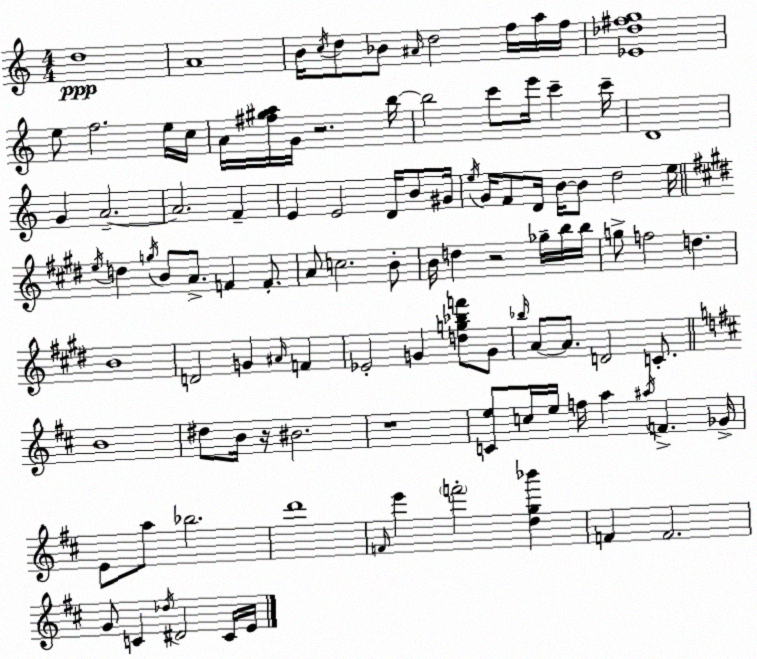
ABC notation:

X:1
T:
M:4/4
L:1/8
K:C
!ppp!d8 | A8 | B/2 {/c/2} d _B {^A/2} d4 f/2 =a/2 f/2 | [_E_d^fg]8 |
e f6 e/2 c/2 | A/2 [^f^ga]/2 =G/2 z6 b/2- | b4 c' e'/2 !tenuto!c'2 !tenuto!c'/2 | D8 |
G2 !tenuto!A6- | A6 !tenuto!F2 | E2 E4 D/2 B ^G/2 | {/e/2} G/2 F D/2 B/2- B d4 e/2 ||
K:E
{/e/2} =d2 {/=g/2} B !accent!A3/2 =F2 .=F3/2 | A =c6 .B | B/2 =d2 z4 !tenuto!_g/2 b/2 b/2 | !accent!=g =f4 =d3 |
B8 | =D4 =G2 {^A/2} =F2 | ._E4 =G2 [=d=g_b=f'] =G | {_b/2} A- A3/2 =D4 .=C3/2 ||
K:D
B8 | ^d B/2 z/2 ^B6 | z8 | [=Ce] =c/2 e/2 =f/2 a2 {/^a/2} !accent!=F3 !accent!_G/2 |
E a _b6 | d'8 | {=F/2} e'2 .=f'4 [dg_b']2 | =F2 =F6 |
G =C2 {/_d/2} ^D4 =C/2 E/2 |]